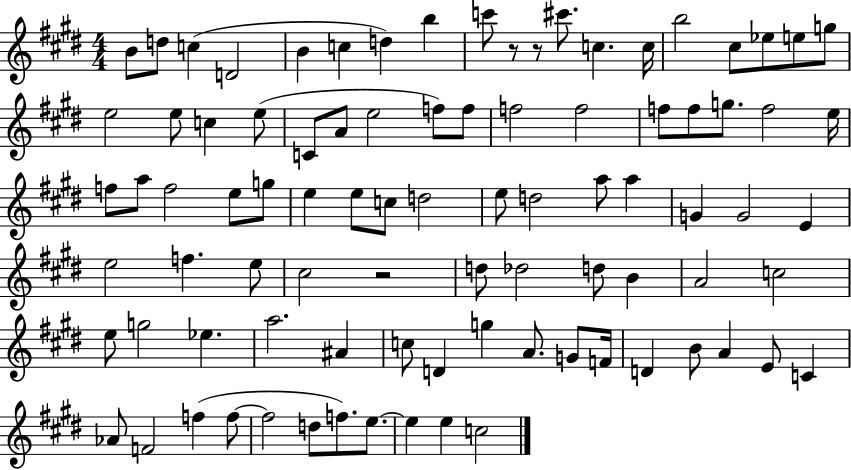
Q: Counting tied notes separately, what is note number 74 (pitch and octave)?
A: E4